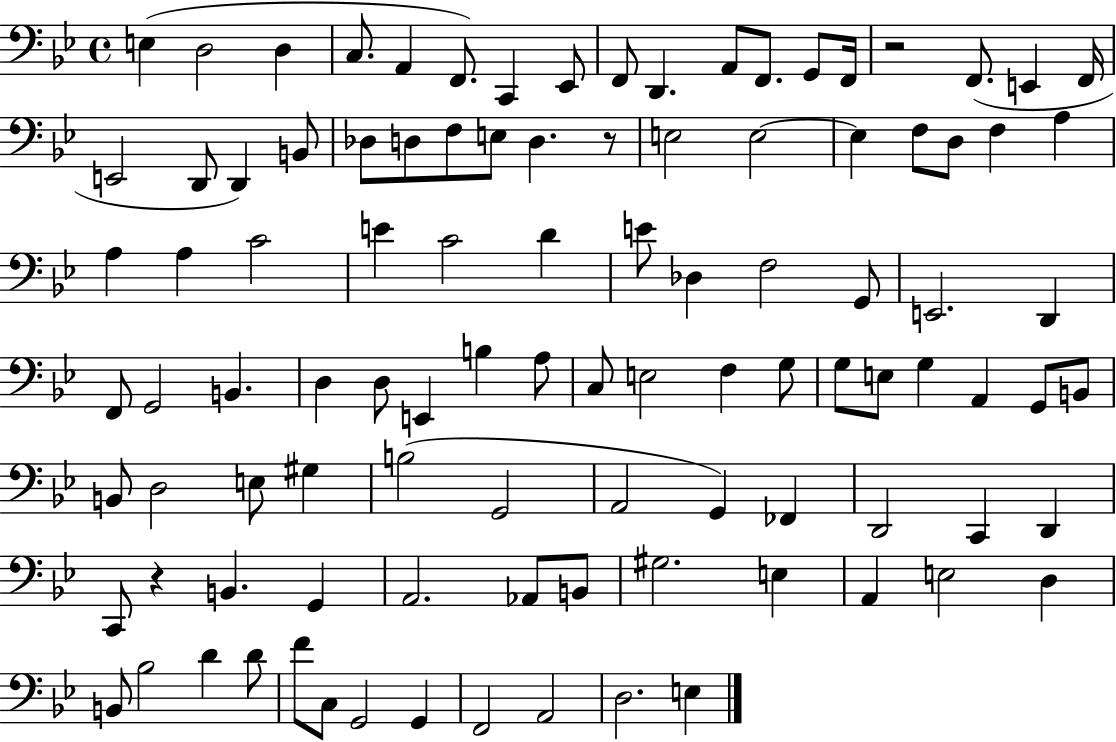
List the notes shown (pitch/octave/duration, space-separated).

E3/q D3/h D3/q C3/e. A2/q F2/e. C2/q Eb2/e F2/e D2/q. A2/e F2/e. G2/e F2/s R/h F2/e. E2/q F2/s E2/h D2/e D2/q B2/e Db3/e D3/e F3/e E3/e D3/q. R/e E3/h E3/h E3/q F3/e D3/e F3/q A3/q A3/q A3/q C4/h E4/q C4/h D4/q E4/e Db3/q F3/h G2/e E2/h. D2/q F2/e G2/h B2/q. D3/q D3/e E2/q B3/q A3/e C3/e E3/h F3/q G3/e G3/e E3/e G3/q A2/q G2/e B2/e B2/e D3/h E3/e G#3/q B3/h G2/h A2/h G2/q Fb2/q D2/h C2/q D2/q C2/e R/q B2/q. G2/q A2/h. Ab2/e B2/e G#3/h. E3/q A2/q E3/h D3/q B2/e Bb3/h D4/q D4/e F4/e C3/e G2/h G2/q F2/h A2/h D3/h. E3/q